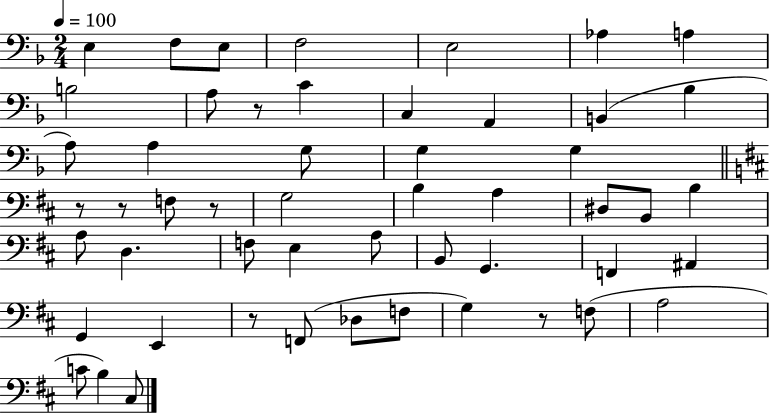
E3/q F3/e E3/e F3/h E3/h Ab3/q A3/q B3/h A3/e R/e C4/q C3/q A2/q B2/q Bb3/q A3/e A3/q G3/e G3/q G3/q R/e R/e F3/e R/e G3/h B3/q A3/q D#3/e B2/e B3/q A3/e D3/q. F3/e E3/q A3/e B2/e G2/q. F2/q A#2/q G2/q E2/q R/e F2/e Db3/e F3/e G3/q R/e F3/e A3/h C4/e B3/q C#3/e